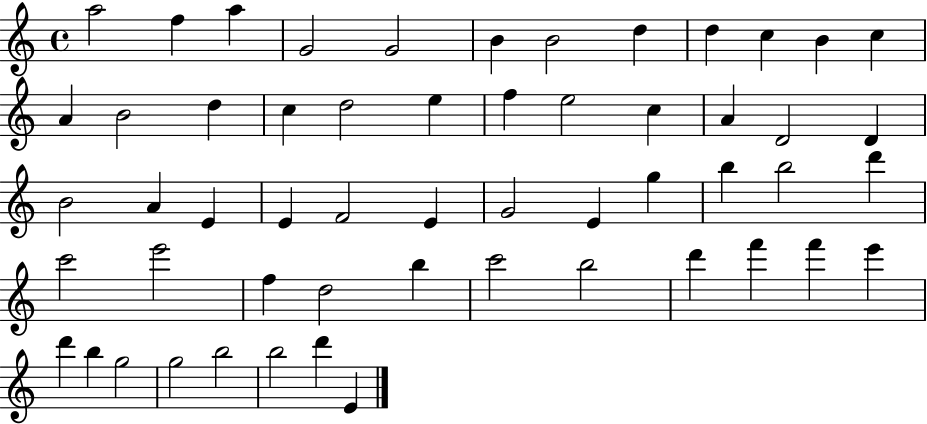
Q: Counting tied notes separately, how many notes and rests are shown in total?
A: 55